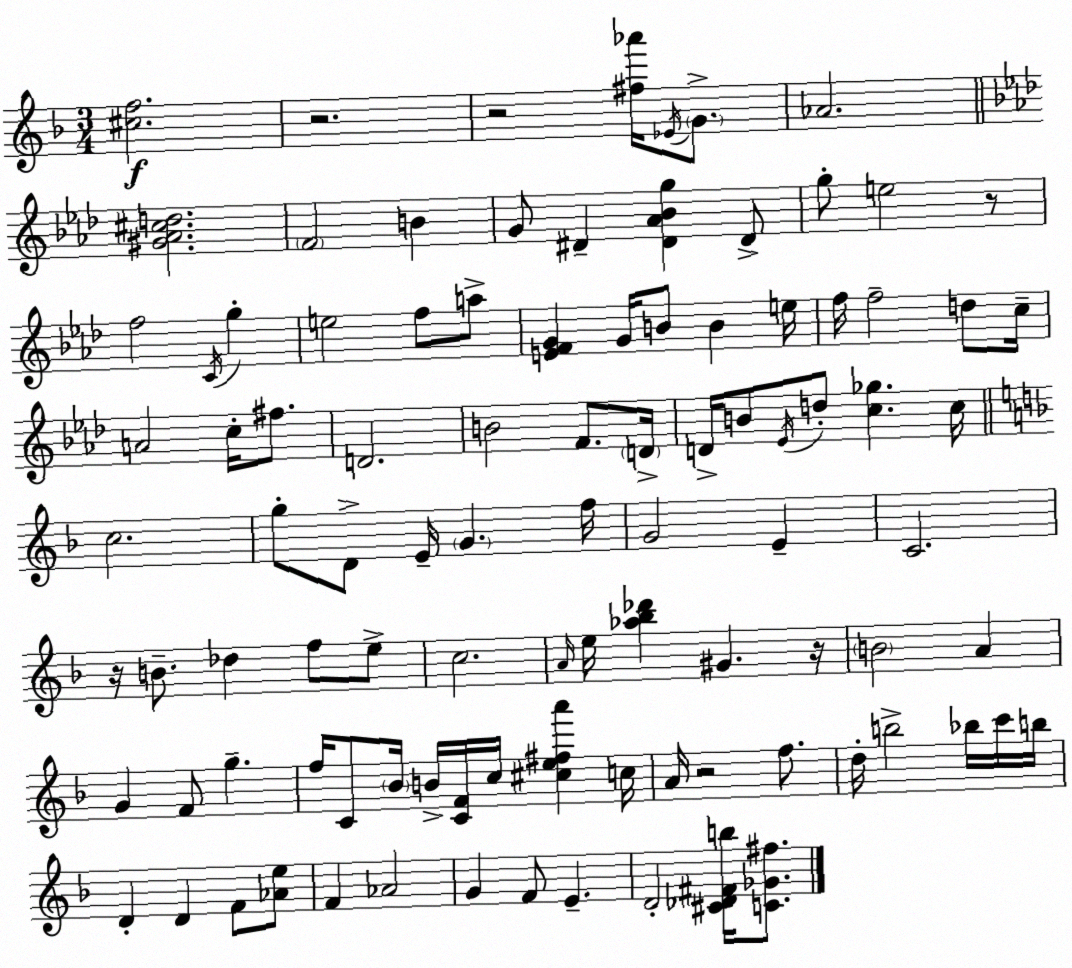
X:1
T:
M:3/4
L:1/8
K:F
!f![^cf]6 | z6 | z4 [^f_a']/2 {/_E/2} !accent!G3/2 | _A6 ||
K:Ab
[^GA^c=d]6 | F4 =B2 | G !tenuto!^D2 [^DABg]2 !accent!^D | .g =e4 z |
f4 {/C/2} .g2 | =e4 f !accent!=a | [=EFG]2 G/2 =B =B2 =e/2 | f/2 !tenuto!f4 =d !tenuto!c/2 |
=A4 .c/2 ^f3/2 | =D6 | =B4 F3/2 !accent!=D/2 | !accent!=D/2 =B {/E/2} .=d [c_g]3 c/2 ||
K:Dm
c6 | .g !accent!D !tenuto!E/2 G3 f/2 | G4 !tenuto!E2 | C6 |
z/2 !tenuto!=B3/2 _d2 f !accent!e | c6 | {A/2} e/2 [_ab_d']2 ^G3 z/2 | =B4 A2 |
G2 F !tenuto!g3 | f/2 C B/2 !accent!=B/2 [CF]/2 c/2 [^ce^fa']2 =c/2 | A/2 z4 f3/2 | .d/2 !accent!=b4 _b/2 c'/2 =b/2 |
.D2 D2 F [_Ae] | F2 _A4 | G2 F !tenuto!E3 | .D4 [^C_D^F=b]/2 [=C_G^f]3/2 |]